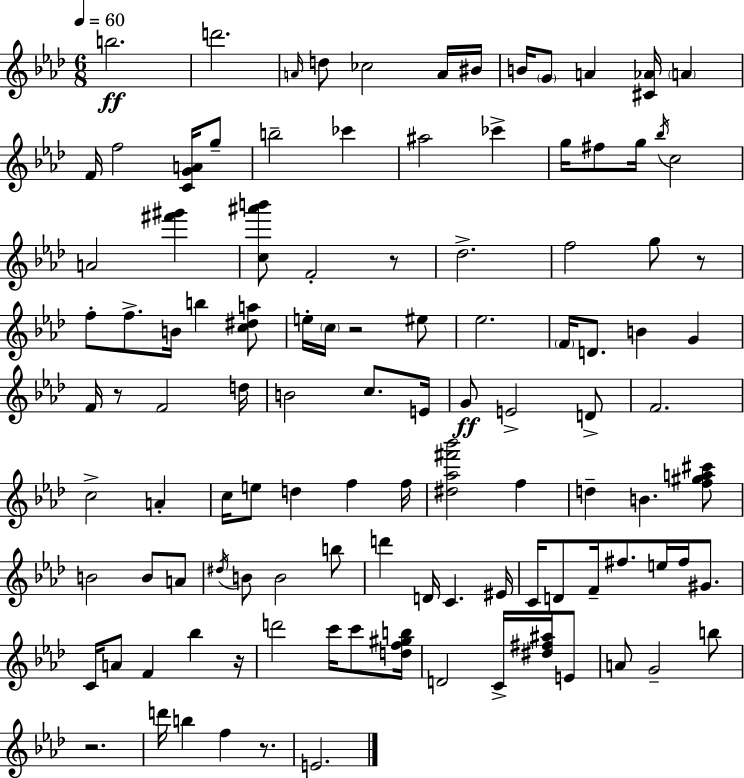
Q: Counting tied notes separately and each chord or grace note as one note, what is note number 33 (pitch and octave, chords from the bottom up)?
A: F5